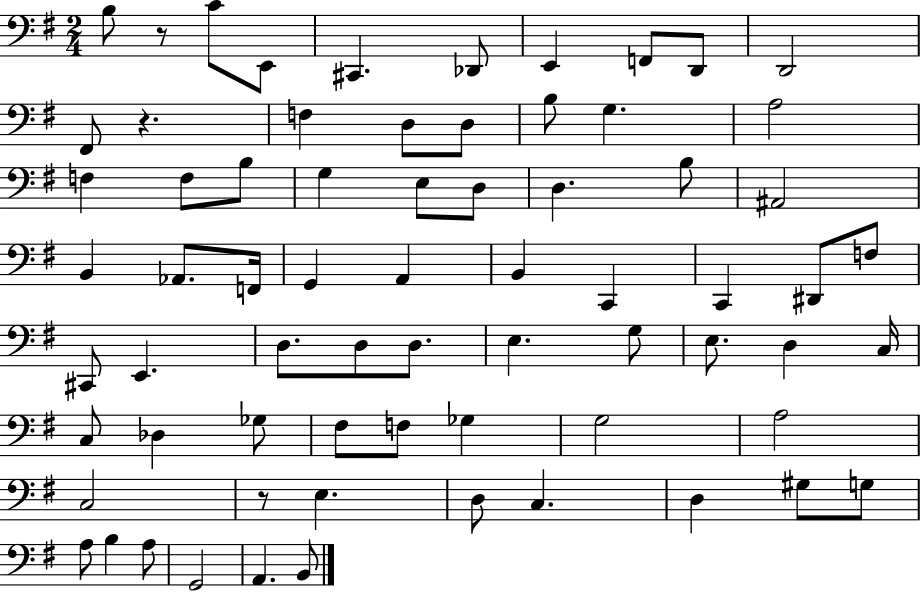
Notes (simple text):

B3/e R/e C4/e E2/e C#2/q. Db2/e E2/q F2/e D2/e D2/h F#2/e R/q. F3/q D3/e D3/e B3/e G3/q. A3/h F3/q F3/e B3/e G3/q E3/e D3/e D3/q. B3/e A#2/h B2/q Ab2/e. F2/s G2/q A2/q B2/q C2/q C2/q D#2/e F3/e C#2/e E2/q. D3/e. D3/e D3/e. E3/q. G3/e E3/e. D3/q C3/s C3/e Db3/q Gb3/e F#3/e F3/e Gb3/q G3/h A3/h C3/h R/e E3/q. D3/e C3/q. D3/q G#3/e G3/e A3/e B3/q A3/e G2/h A2/q. B2/e